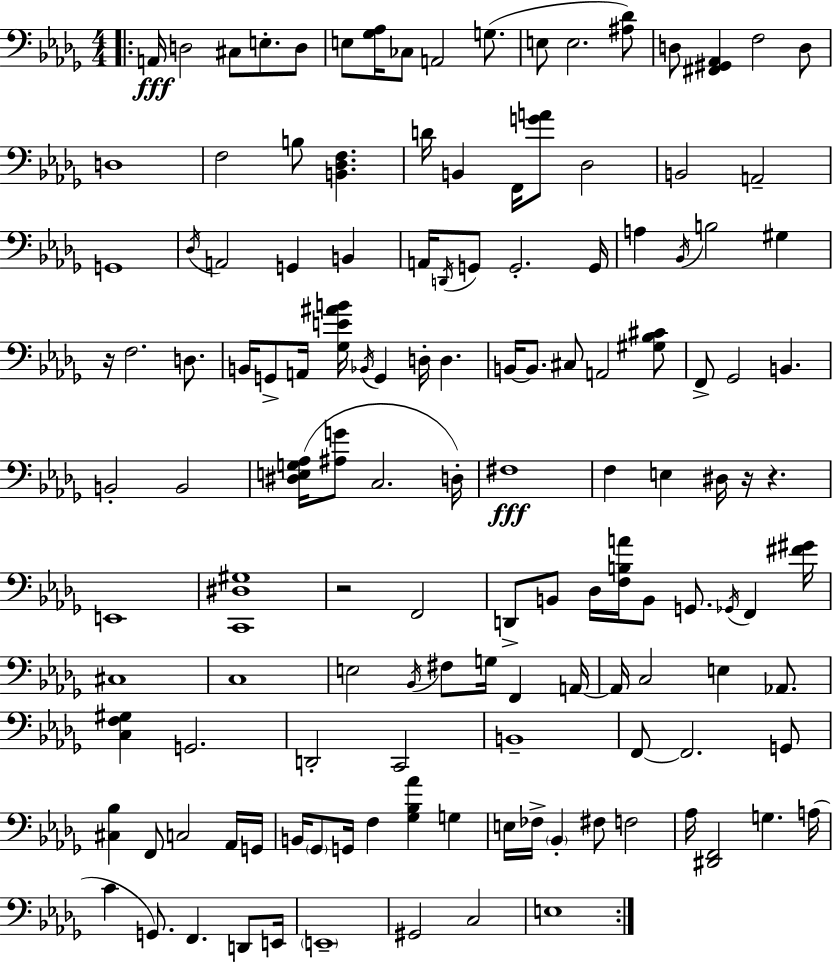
{
  \clef bass
  \numericTimeSignature
  \time 4/4
  \key bes \minor
  \repeat volta 2 { \bar ".|:" a,16\fff d2 cis8 e8.-. d8 | e8 <ges aes>16 ces8 a,2 g8.( | e8 e2. <ais des'>8) | d8 <fis, gis, aes,>4 f2 d8 | \break d1 | f2 b8 <b, des f>4. | d'16 b,4 f,16 <g' a'>8 des2 | b,2 a,2-- | \break g,1 | \acciaccatura { des16 } a,2 g,4 b,4 | a,16 \acciaccatura { d,16 } g,8 g,2.-. g,16 | a4 \acciaccatura { bes,16 } b2 gis4 | \break r16 f2. d8. | b,16 g,8-> a,16 <ges e' ais' b'>16 \acciaccatura { bes,16 } g,4 d16-. d4. | b,16~ b,8. cis8 a,2 <gis bes cis'>8 | f,8-> ges,2 b,4. | \break b,2-. b,2 | <dis e g aes>16( <ais g'>8 c2. d16-.) | fis1\fff | f4 e4 dis16 r16 r4. | \break e,1 | <c, dis gis>1 | r2 f,2 | d,8-> b,8 des16 <f b a'>16 b,8 g,8. \acciaccatura { ges,16 } f,4 <fis' gis'>16 | \break cis1 | c1 | e2 \acciaccatura { bes,16 } fis8 g16 f,4 a,16~ | a,16 c2 e4 aes,8. | \break <c f gis>4 g,2. | d,2-. c,2 | b,1-- | f,8~ f,2. g,8 | \break <cis bes>4 f,8 c2 aes,16 g,16 | b,16 \parenthesize ges,8 g,16 f4 <ges bes aes'>4 g4 | e16 fes16-> \parenthesize bes,4-. fis8 f2 | aes16 <dis, f,>2 g4. a16( | \break c'4 g,8.) f,4. d,8 e,16 | \parenthesize e,1-- | gis,2 c2 | e1 | \break }
}